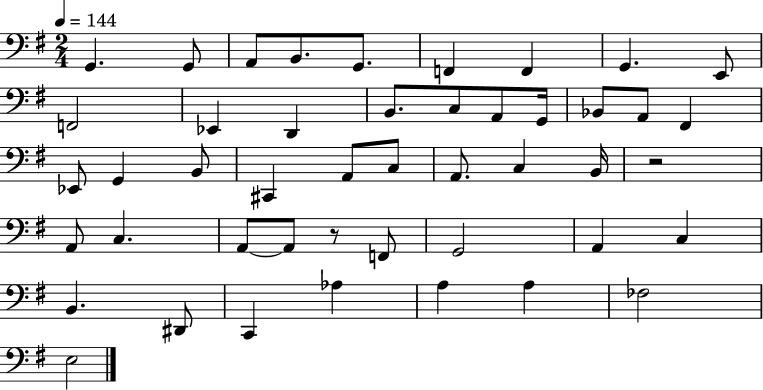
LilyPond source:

{
  \clef bass
  \numericTimeSignature
  \time 2/4
  \key g \major
  \tempo 4 = 144
  g,4. g,8 | a,8 b,8. g,8. | f,4 f,4 | g,4. e,8 | \break f,2 | ees,4 d,4 | b,8. c8 a,8 g,16 | bes,8 a,8 fis,4 | \break ees,8 g,4 b,8 | cis,4 a,8 c8 | a,8. c4 b,16 | r2 | \break a,8 c4. | a,8~ a,8 r8 f,8 | g,2 | a,4 c4 | \break b,4. dis,8 | c,4 aes4 | a4 a4 | fes2 | \break e2 | \bar "|."
}